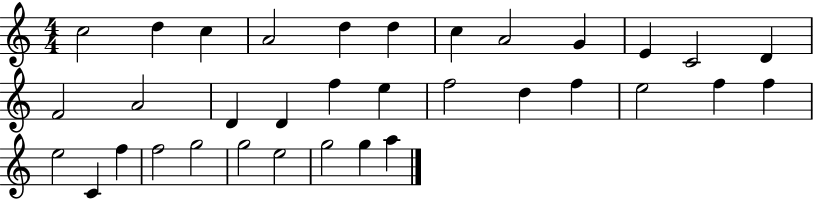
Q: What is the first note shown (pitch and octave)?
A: C5